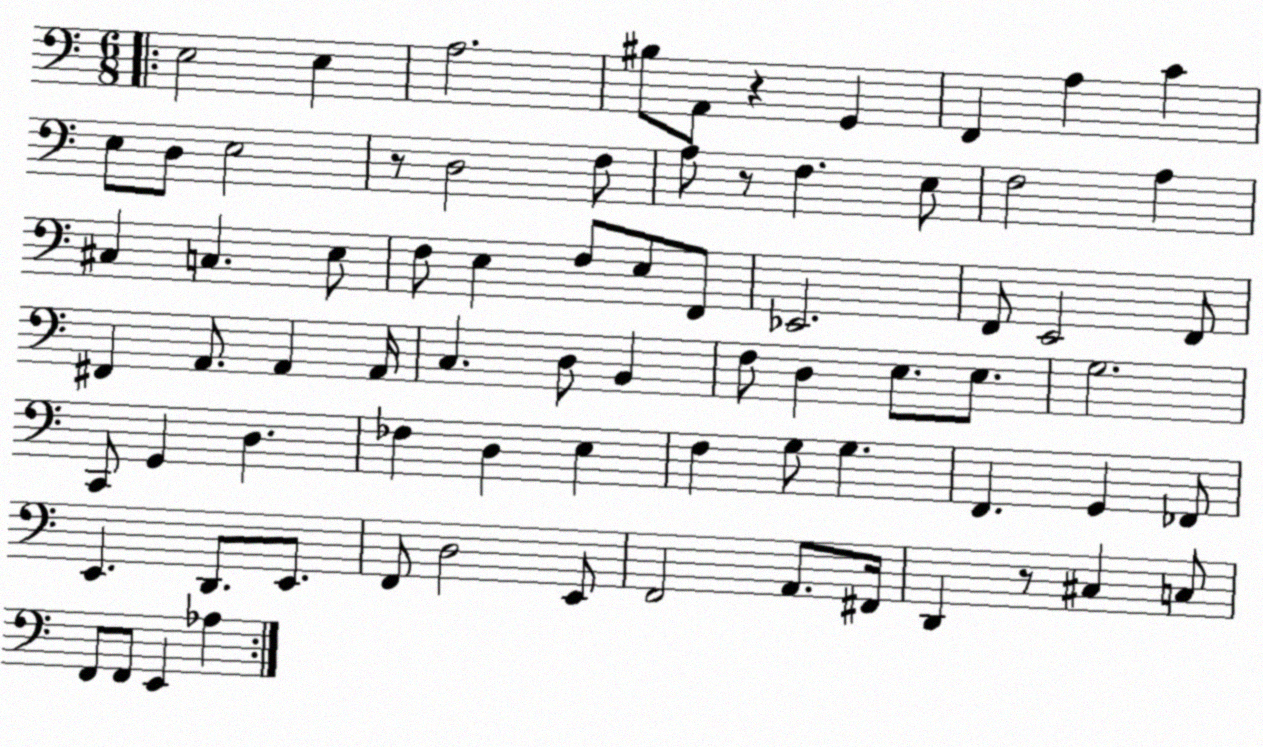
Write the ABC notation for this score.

X:1
T:
M:6/8
L:1/8
K:C clef=bass
|: E,4 E,2 | A,6 | ^B, A,, z2 G,,2 | F,,2 A,2 C2 |
E, D, E,4 | z D,4 F, | A, z F,3 E, | F,4 A,2 |
^C,2 =C,3 E, | F, E,2 F, E, F,, | _E,,6 | F,, E,,4 F,, |
^F,,2 A,,3/2 A,,2 A,,/2 | C,3 D, B,,2 | F, D,2 E,3/2 E,3/2 | G,6 |
C,, G,,2 D,3 | _F,2 D,2 E,2 | F,2 G, G,3 | F,,3 G,,2 _F,, |
E,,3 D,,3/2 E,,3/2 | F,, D,4 E,, | F,,4 A,,3/2 ^F,,/2 | D,,2 z ^C,2 =C, |
F,, F,, E,,2 _A,2 :|